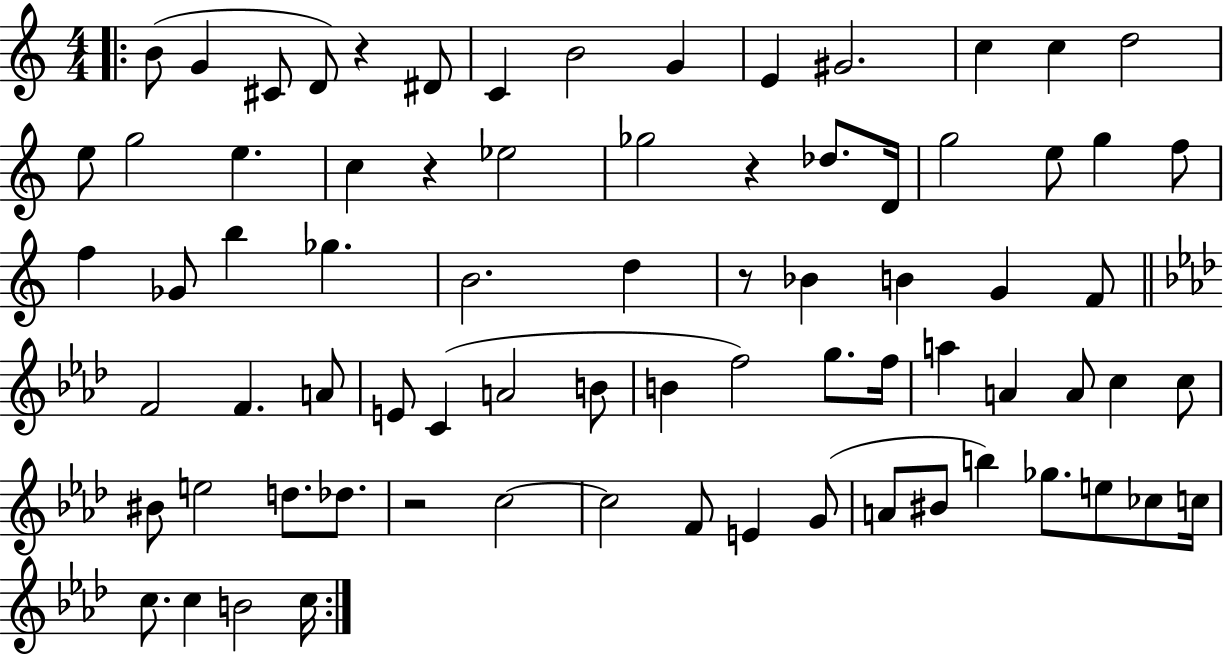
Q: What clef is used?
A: treble